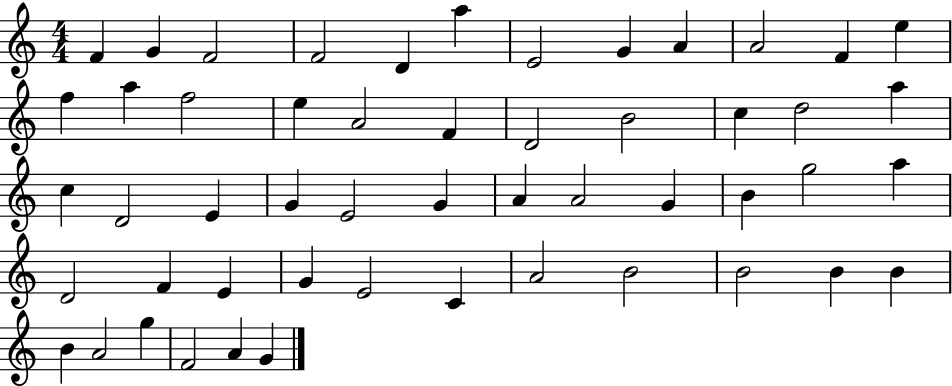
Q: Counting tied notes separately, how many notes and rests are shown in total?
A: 52